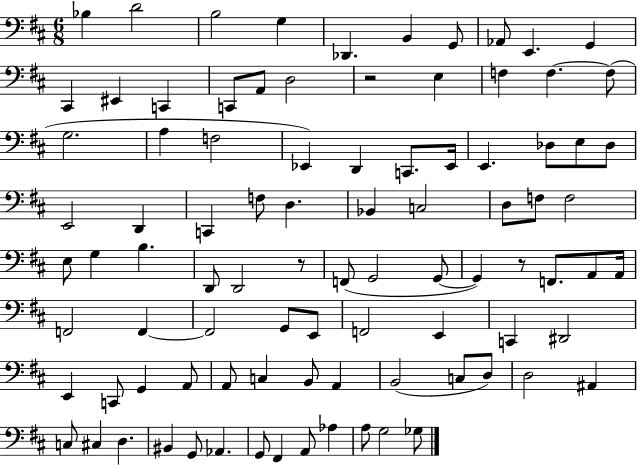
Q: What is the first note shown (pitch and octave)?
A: Bb3